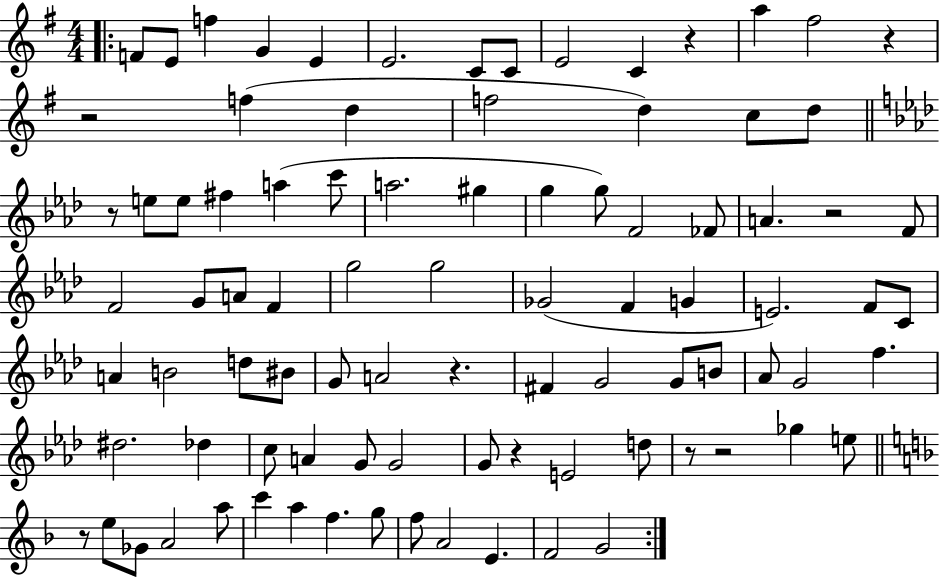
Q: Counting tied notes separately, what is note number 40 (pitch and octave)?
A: G4